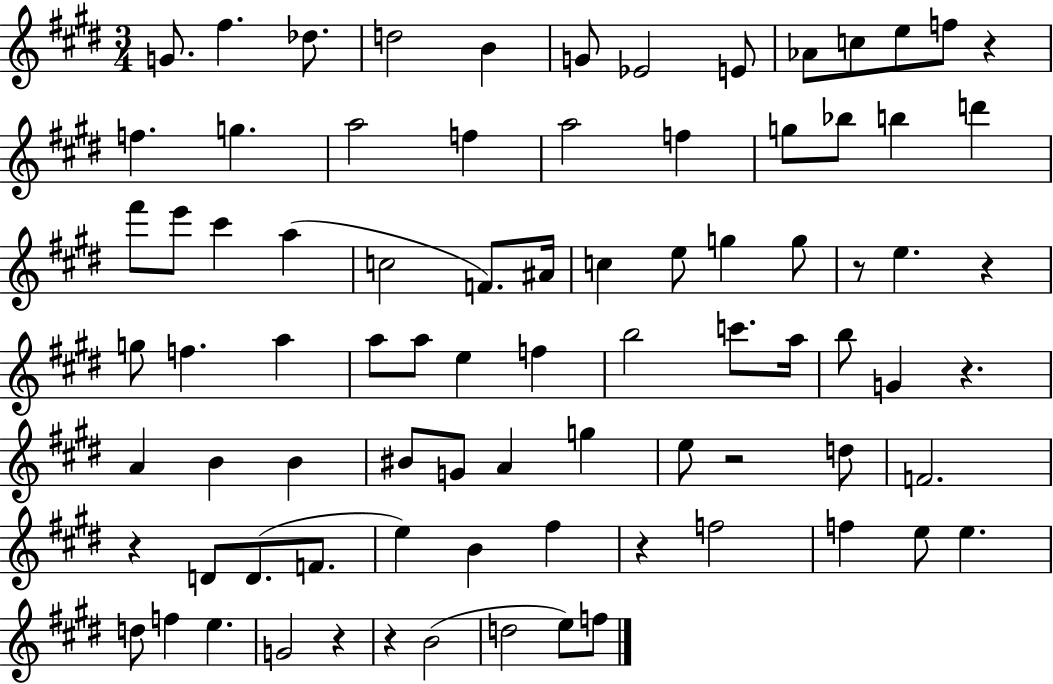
X:1
T:
M:3/4
L:1/8
K:E
=G3/2 f3 _d3/2 | =d4 B2 | =G _E4 =E | _A =c e =f z2 |
=f3 =g3 | a4 =f2 | a4 =f2 | =g _b =b2 =d'2 |
f' e' c'2 (a2 | =c4 =F3/2) ^A/2 | =c2 e =g2 =g | z e3 z2 |
=g =f3 a2 | a a e2 =f2 | b4 =c'3/2 a/2 | b =G2 z3 |
A2 B2 B2 | ^B =G A2 =g2 | e z4 =d | =F6 |
z2 =D (=D3/2 =F3/2 | e2) B2 f2 | z2 =f4 | =f2 e e3 |
=d =f2 e3 | =G4 z2 | z2 (B4 | =d4 e) =f |]